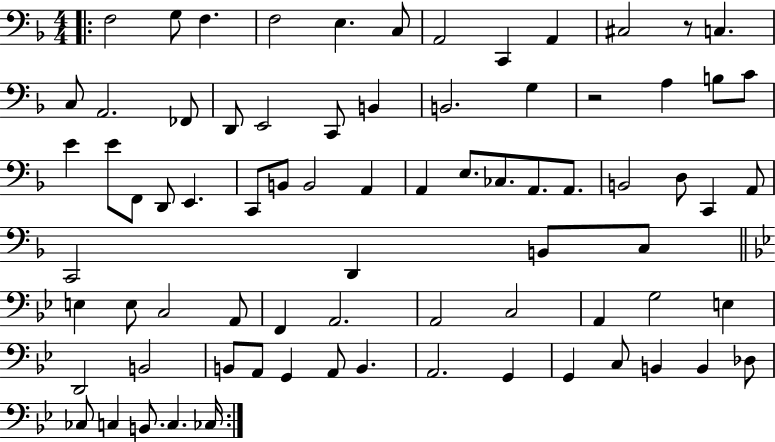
{
  \clef bass
  \numericTimeSignature
  \time 4/4
  \key f \major
  \repeat volta 2 { \bar ".|:" f2 g8 f4. | f2 e4. c8 | a,2 c,4 a,4 | cis2 r8 c4. | \break c8 a,2. fes,8 | d,8 e,2 c,8 b,4 | b,2. g4 | r2 a4 b8 c'8 | \break e'4 e'8 f,8 d,8 e,4. | c,8 b,8 b,2 a,4 | a,4 e8. ces8. a,8. a,8. | b,2 d8 c,4 a,8 | \break c,2 d,4 b,8 c8 | \bar "||" \break \key g \minor e4 e8 c2 a,8 | f,4 a,2. | a,2 c2 | a,4 g2 e4 | \break d,2 b,2 | b,8 a,8 g,4 a,8 b,4. | a,2. g,4 | g,4 c8 b,4 b,4 des8 | \break ces8 c4 b,8. c4. ces16 | }
}